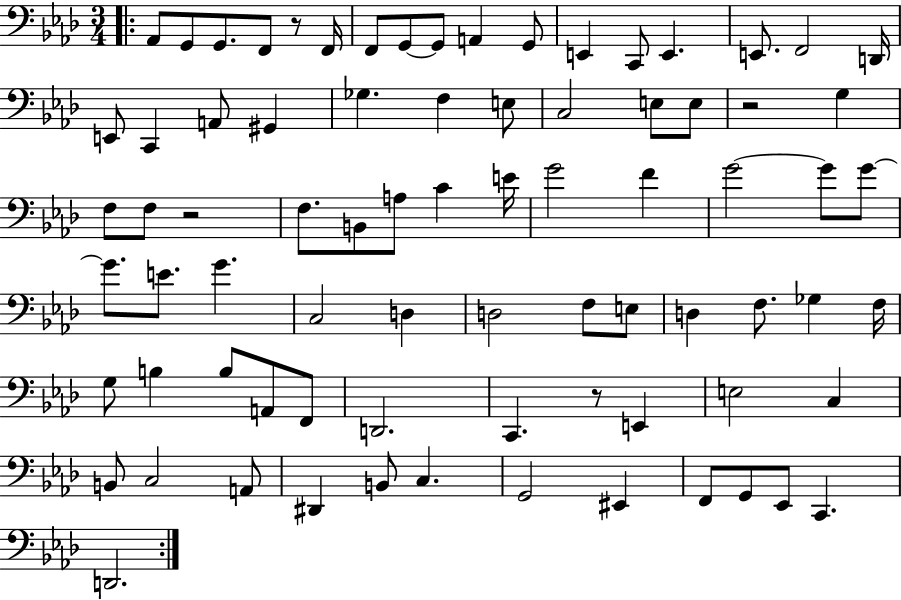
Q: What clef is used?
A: bass